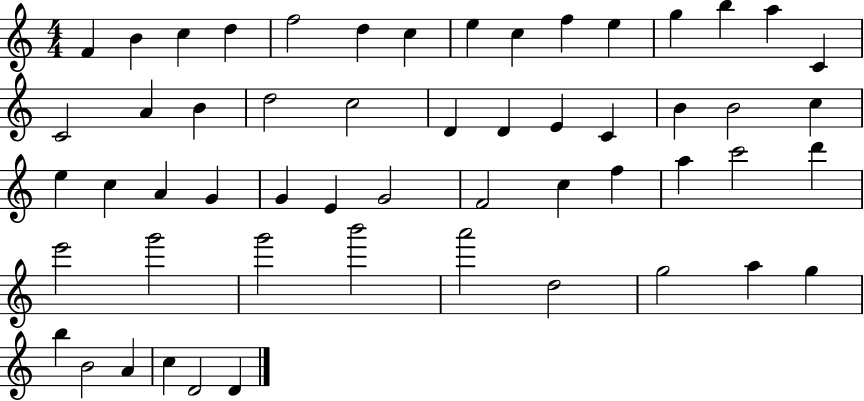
{
  \clef treble
  \numericTimeSignature
  \time 4/4
  \key c \major
  f'4 b'4 c''4 d''4 | f''2 d''4 c''4 | e''4 c''4 f''4 e''4 | g''4 b''4 a''4 c'4 | \break c'2 a'4 b'4 | d''2 c''2 | d'4 d'4 e'4 c'4 | b'4 b'2 c''4 | \break e''4 c''4 a'4 g'4 | g'4 e'4 g'2 | f'2 c''4 f''4 | a''4 c'''2 d'''4 | \break e'''2 g'''2 | g'''2 b'''2 | a'''2 d''2 | g''2 a''4 g''4 | \break b''4 b'2 a'4 | c''4 d'2 d'4 | \bar "|."
}